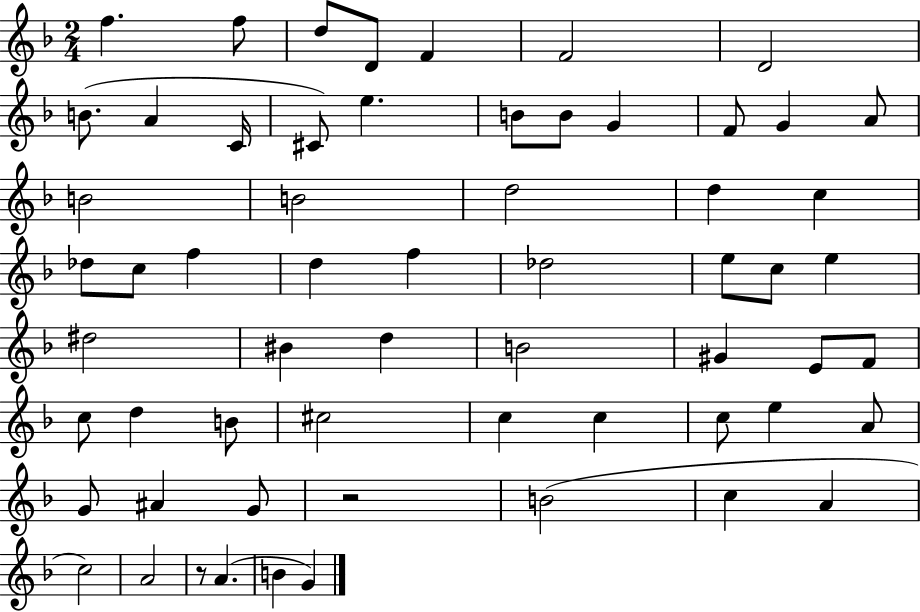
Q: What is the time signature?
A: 2/4